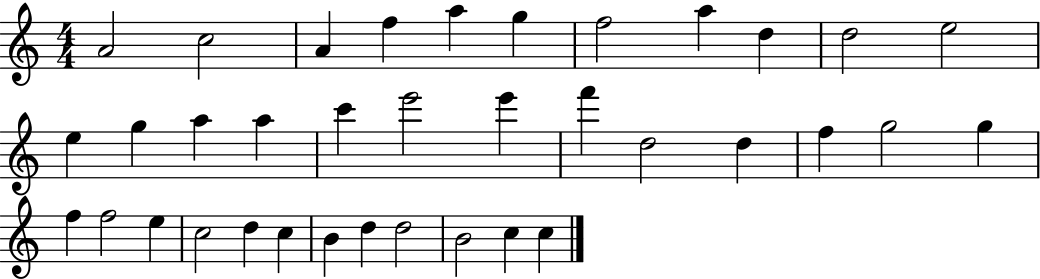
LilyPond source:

{
  \clef treble
  \numericTimeSignature
  \time 4/4
  \key c \major
  a'2 c''2 | a'4 f''4 a''4 g''4 | f''2 a''4 d''4 | d''2 e''2 | \break e''4 g''4 a''4 a''4 | c'''4 e'''2 e'''4 | f'''4 d''2 d''4 | f''4 g''2 g''4 | \break f''4 f''2 e''4 | c''2 d''4 c''4 | b'4 d''4 d''2 | b'2 c''4 c''4 | \break \bar "|."
}